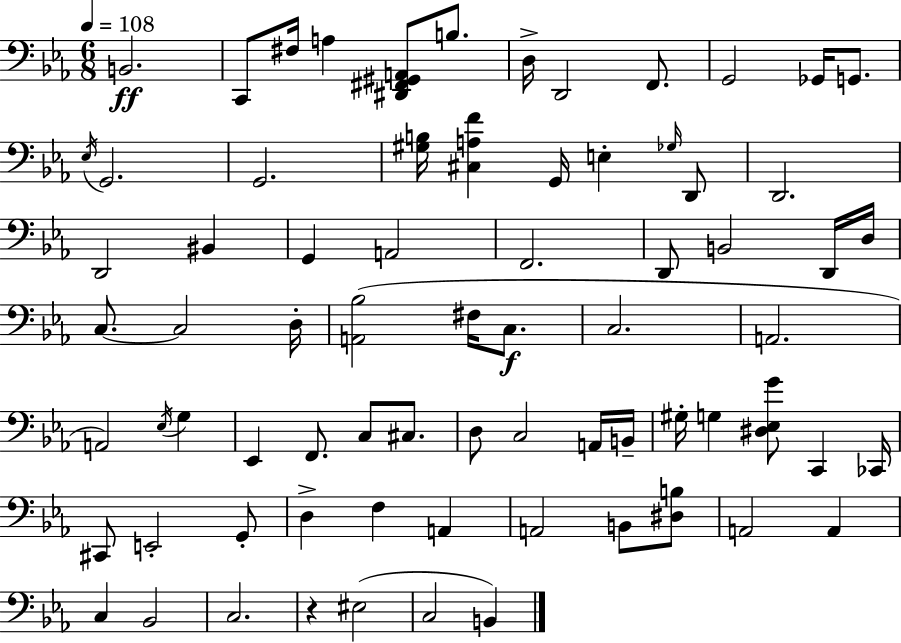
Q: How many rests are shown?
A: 1